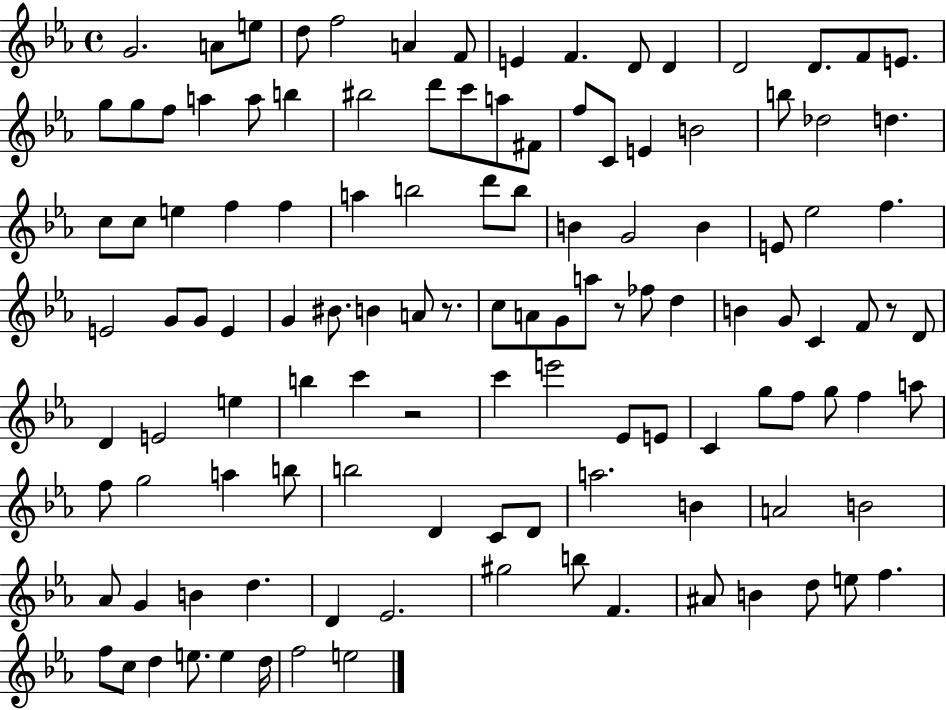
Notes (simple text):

G4/h. A4/e E5/e D5/e F5/h A4/q F4/e E4/q F4/q. D4/e D4/q D4/h D4/e. F4/e E4/e. G5/e G5/e F5/e A5/q A5/e B5/q B#5/h D6/e C6/e A5/e F#4/e F5/e C4/e E4/q B4/h B5/e Db5/h D5/q. C5/e C5/e E5/q F5/q F5/q A5/q B5/h D6/e B5/e B4/q G4/h B4/q E4/e Eb5/h F5/q. E4/h G4/e G4/e E4/q G4/q B#4/e. B4/q A4/e R/e. C5/e A4/e G4/e A5/e R/e Fb5/e D5/q B4/q G4/e C4/q F4/e R/e D4/e D4/q E4/h E5/q B5/q C6/q R/h C6/q E6/h Eb4/e E4/e C4/q G5/e F5/e G5/e F5/q A5/e F5/e G5/h A5/q B5/e B5/h D4/q C4/e D4/e A5/h. B4/q A4/h B4/h Ab4/e G4/q B4/q D5/q. D4/q Eb4/h. G#5/h B5/e F4/q. A#4/e B4/q D5/e E5/e F5/q. F5/e C5/e D5/q E5/e. E5/q D5/s F5/h E5/h